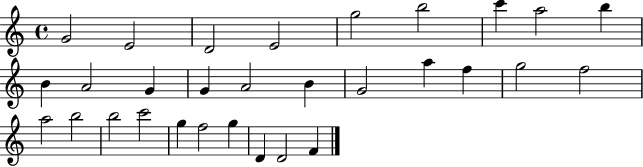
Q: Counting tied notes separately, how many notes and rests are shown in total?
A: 30